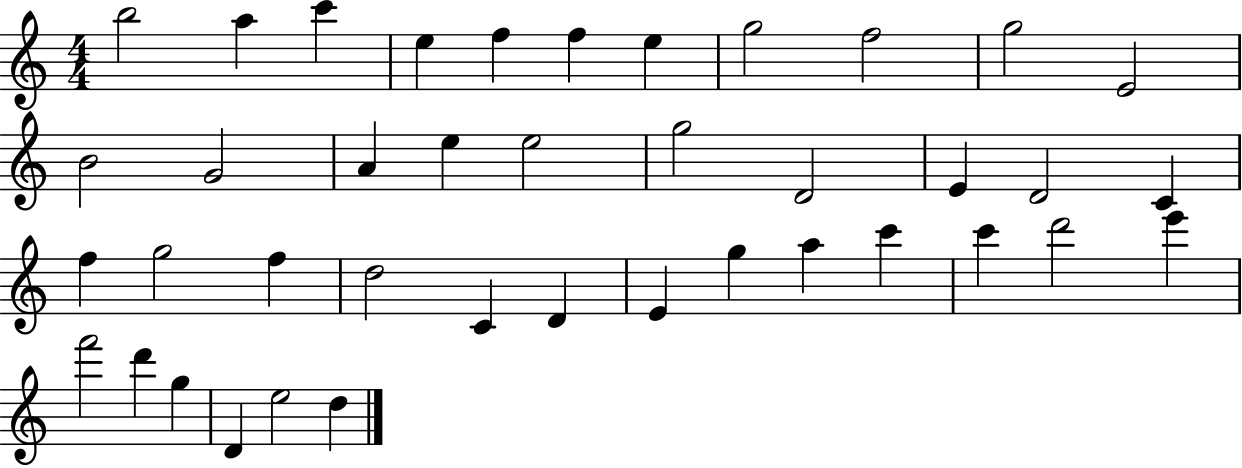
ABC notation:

X:1
T:
M:4/4
L:1/8
K:C
b4 a2 c'2 | e2 f2 f2 e2 | g4 f4 | g4 E4 |
B4 G4 | A2 e2 e4 | g4 D4 | E2 D4 C2 |
f2 g4 f2 | d4 C2 D2 | E2 g2 a2 c'2 | c'2 d'4 e'2 |
f'4 d'2 g2 | D2 e4 d2 |]